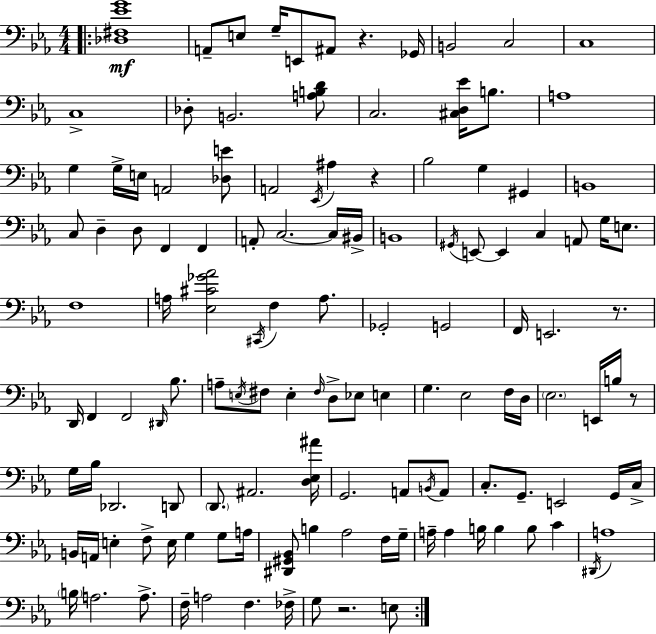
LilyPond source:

{
  \clef bass
  \numericTimeSignature
  \time 4/4
  \key c \minor
  \repeat volta 2 { \bar ".|:" <des fis ees' g'>1\mf | a,8-- e8 g16-- e,8 ais,8 r4. ges,16 | b,2 c2 | c1 | \break c1-> | des8-. b,2. <a b d'>8 | c2. <cis d ees'>16 b8. | a1 | \break g4 g16-> e16 a,2 <des e'>8 | a,2 \acciaccatura { ees,16 } ais4 r4 | bes2 g4 gis,4 | b,1 | \break c8 d4-- d8 f,4 f,4 | a,8-. c2.~ c16 bis,16-> | b,1 | \acciaccatura { gis,16 } e,8~ e,4 c4 a,8 g16 e8. | \break f1 | a16 <ees cis' ges' aes'>2 \acciaccatura { cis,16 } f4 a8. | ges,2-. g,2 | f,16 e,2. r8. | \break d,16 f,4 f,2 \grace { dis,16 } bes8. | a8-- \acciaccatura { e16 } fis8 e4-. \grace { fis16 } d8-> ees8 e4 | g4. ees2 f16 d16 | \parenthesize ees2. e,16 b16 r8 | \break g16 bes16 des,2. d,8 | \parenthesize d,8. ais,2. <d ees ais'>16 | g,2. a,8 \acciaccatura { b,16 } a,8 | c8.-. g,8.-- e,2 g,16 c16-> | \break b,16 a,16 e4-. f8-> e16 g4 g8 a16 | <dis, gis, bes,>8 b4 aes2 f16 g16-- | a16-- a4 b16 b4 b8 c'4 | \acciaccatura { dis,16 } a1 | \break \parenthesize b16 a2. a8.-> | f16-- a2 f4. fes16-> | g8 r2. e8 | }
}